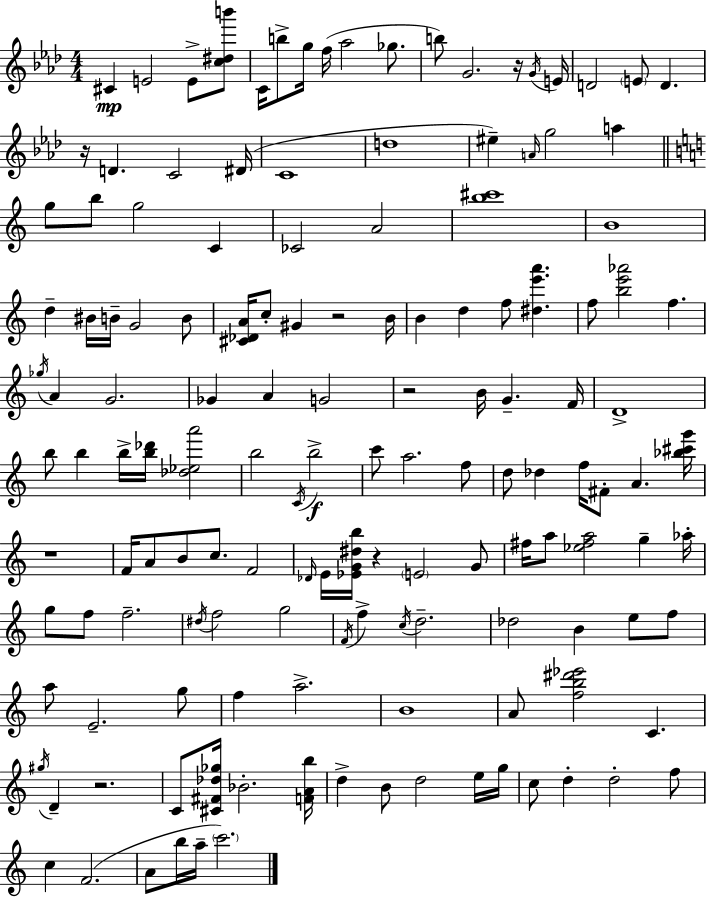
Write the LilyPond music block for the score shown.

{
  \clef treble
  \numericTimeSignature
  \time 4/4
  \key aes \major
  cis'4\mp e'2 e'8-> <c'' dis'' b'''>8 | c'16 b''8-> g''16 f''16( aes''2 ges''8. | b''8) g'2. r16 \acciaccatura { g'16 } e'16 | d'2 \parenthesize e'8 d'4. | \break r16 d'4. c'2 dis'16( | c'1 | d''1 | eis''4--) \grace { a'16 } g''2 a''4 | \break \bar "||" \break \key c \major g''8 b''8 g''2 c'4 | ces'2 a'2 | <b'' cis'''>1 | b'1 | \break d''4-- bis'16 b'16-- g'2 b'8 | <cis' des' a'>16 c''8-. gis'4 r2 b'16 | b'4 d''4 f''8 <dis'' e''' a'''>4. | f''8 <b'' e''' aes'''>2 f''4. | \break \acciaccatura { ges''16 } a'4 g'2. | ges'4 a'4 g'2 | r2 b'16 g'4.-- f'16 | d'1-> | \break b''8 b''4 b''16-> <b'' des'''>16 <des'' ees'' a'''>2 | b''2 \acciaccatura { c'16 } b''2->\f | c'''8 a''2. f''8 | d''8 des''4 f''16 fis'8-. a'4. <bes'' cis''' g'''>16 | \break r1 | f'16 a'8 b'8 c''8. f'2 | \grace { des'16 } e'16 <ees' g' dis'' b''>16 r4 \parenthesize e'2 g'8 | fis''16 a''8 <ees'' fis'' a''>2 g''4-- aes''16-. | \break g''8 f''8 f''2.-- | \acciaccatura { dis''16 } f''2 g''2 | \acciaccatura { f'16 } f''4-> \acciaccatura { c''16 } d''2.-- | des''2 b'4 e''8 f''8 | \break a''8 e'2.-- g''8 | f''4 a''2.-> | b'1 | a'8 <f'' b'' dis''' ees'''>2 c'4. | \break \acciaccatura { gis''16 } d'4-- r2. | c'8 <cis' fis' des'' ges''>16 bes'2.-. <f' a' b''>16 | d''4-> b'8 d''2 e''16 g''16 | c''8 d''4-. d''2-. f''8 | \break c''4 f'2.( | a'8 b''16 a''16-- \parenthesize c'''2.) | \bar "|."
}